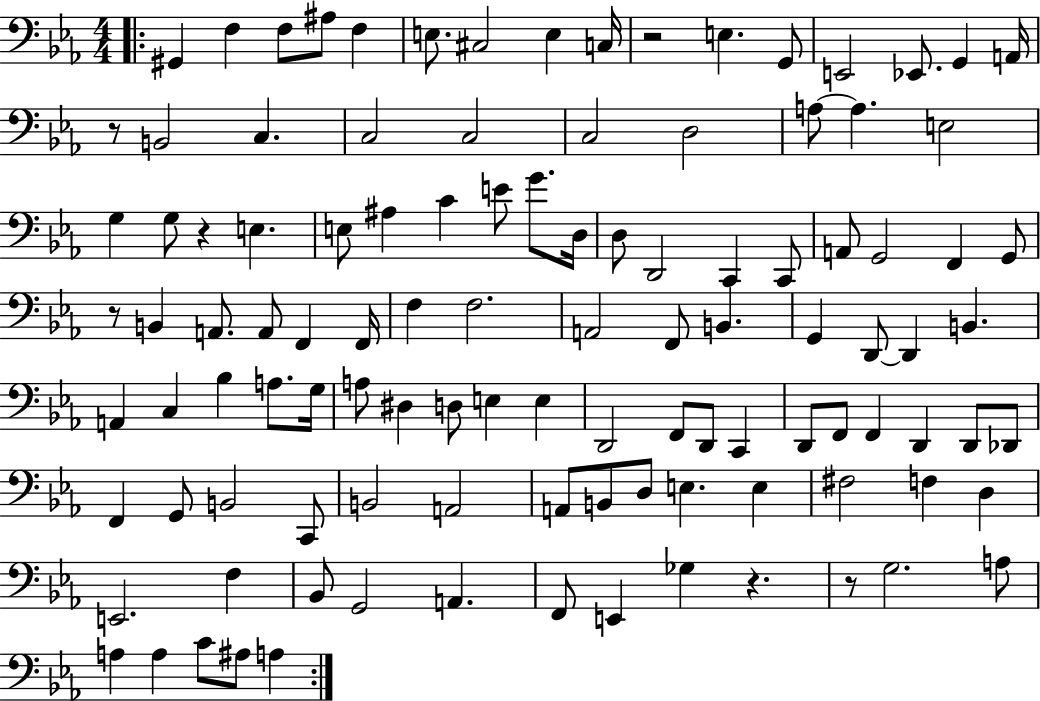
G#2/q F3/q F3/e A#3/e F3/q E3/e. C#3/h E3/q C3/s R/h E3/q. G2/e E2/h Eb2/e. G2/q A2/s R/e B2/h C3/q. C3/h C3/h C3/h D3/h A3/e A3/q. E3/h G3/q G3/e R/q E3/q. E3/e A#3/q C4/q E4/e G4/e. D3/s D3/e D2/h C2/q C2/e A2/e G2/h F2/q G2/e R/e B2/q A2/e. A2/e F2/q F2/s F3/q F3/h. A2/h F2/e B2/q. G2/q D2/e D2/q B2/q. A2/q C3/q Bb3/q A3/e. G3/s A3/e D#3/q D3/e E3/q E3/q D2/h F2/e D2/e C2/q D2/e F2/e F2/q D2/q D2/e Db2/e F2/q G2/e B2/h C2/e B2/h A2/h A2/e B2/e D3/e E3/q. E3/q F#3/h F3/q D3/q E2/h. F3/q Bb2/e G2/h A2/q. F2/e E2/q Gb3/q R/q. R/e G3/h. A3/e A3/q A3/q C4/e A#3/e A3/q